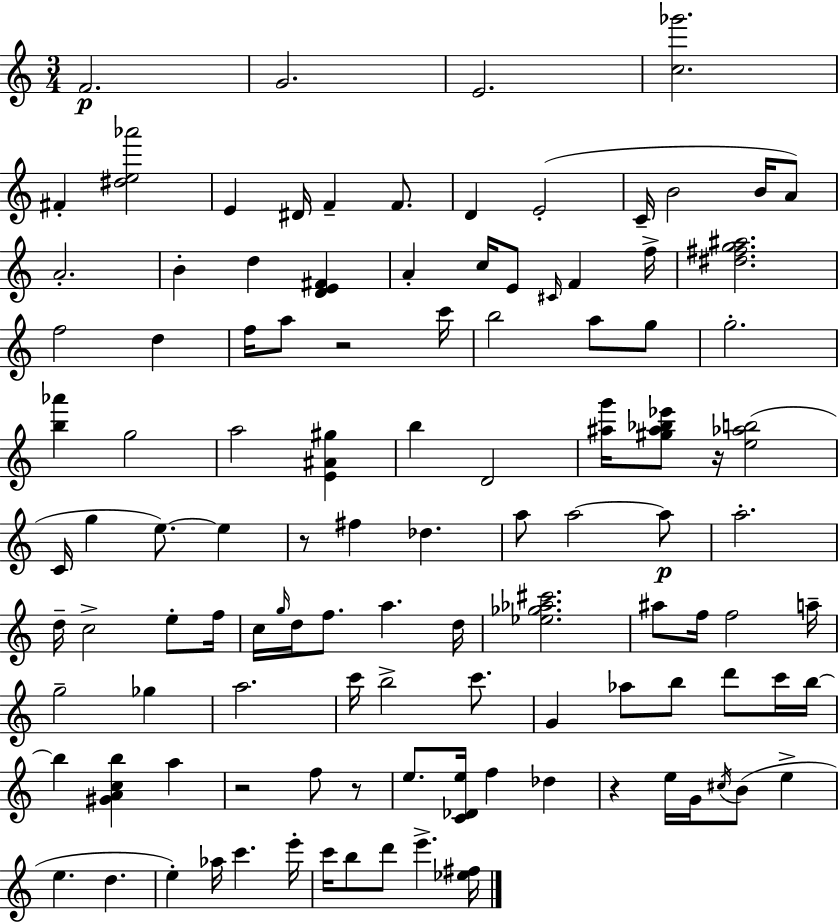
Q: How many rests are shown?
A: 6